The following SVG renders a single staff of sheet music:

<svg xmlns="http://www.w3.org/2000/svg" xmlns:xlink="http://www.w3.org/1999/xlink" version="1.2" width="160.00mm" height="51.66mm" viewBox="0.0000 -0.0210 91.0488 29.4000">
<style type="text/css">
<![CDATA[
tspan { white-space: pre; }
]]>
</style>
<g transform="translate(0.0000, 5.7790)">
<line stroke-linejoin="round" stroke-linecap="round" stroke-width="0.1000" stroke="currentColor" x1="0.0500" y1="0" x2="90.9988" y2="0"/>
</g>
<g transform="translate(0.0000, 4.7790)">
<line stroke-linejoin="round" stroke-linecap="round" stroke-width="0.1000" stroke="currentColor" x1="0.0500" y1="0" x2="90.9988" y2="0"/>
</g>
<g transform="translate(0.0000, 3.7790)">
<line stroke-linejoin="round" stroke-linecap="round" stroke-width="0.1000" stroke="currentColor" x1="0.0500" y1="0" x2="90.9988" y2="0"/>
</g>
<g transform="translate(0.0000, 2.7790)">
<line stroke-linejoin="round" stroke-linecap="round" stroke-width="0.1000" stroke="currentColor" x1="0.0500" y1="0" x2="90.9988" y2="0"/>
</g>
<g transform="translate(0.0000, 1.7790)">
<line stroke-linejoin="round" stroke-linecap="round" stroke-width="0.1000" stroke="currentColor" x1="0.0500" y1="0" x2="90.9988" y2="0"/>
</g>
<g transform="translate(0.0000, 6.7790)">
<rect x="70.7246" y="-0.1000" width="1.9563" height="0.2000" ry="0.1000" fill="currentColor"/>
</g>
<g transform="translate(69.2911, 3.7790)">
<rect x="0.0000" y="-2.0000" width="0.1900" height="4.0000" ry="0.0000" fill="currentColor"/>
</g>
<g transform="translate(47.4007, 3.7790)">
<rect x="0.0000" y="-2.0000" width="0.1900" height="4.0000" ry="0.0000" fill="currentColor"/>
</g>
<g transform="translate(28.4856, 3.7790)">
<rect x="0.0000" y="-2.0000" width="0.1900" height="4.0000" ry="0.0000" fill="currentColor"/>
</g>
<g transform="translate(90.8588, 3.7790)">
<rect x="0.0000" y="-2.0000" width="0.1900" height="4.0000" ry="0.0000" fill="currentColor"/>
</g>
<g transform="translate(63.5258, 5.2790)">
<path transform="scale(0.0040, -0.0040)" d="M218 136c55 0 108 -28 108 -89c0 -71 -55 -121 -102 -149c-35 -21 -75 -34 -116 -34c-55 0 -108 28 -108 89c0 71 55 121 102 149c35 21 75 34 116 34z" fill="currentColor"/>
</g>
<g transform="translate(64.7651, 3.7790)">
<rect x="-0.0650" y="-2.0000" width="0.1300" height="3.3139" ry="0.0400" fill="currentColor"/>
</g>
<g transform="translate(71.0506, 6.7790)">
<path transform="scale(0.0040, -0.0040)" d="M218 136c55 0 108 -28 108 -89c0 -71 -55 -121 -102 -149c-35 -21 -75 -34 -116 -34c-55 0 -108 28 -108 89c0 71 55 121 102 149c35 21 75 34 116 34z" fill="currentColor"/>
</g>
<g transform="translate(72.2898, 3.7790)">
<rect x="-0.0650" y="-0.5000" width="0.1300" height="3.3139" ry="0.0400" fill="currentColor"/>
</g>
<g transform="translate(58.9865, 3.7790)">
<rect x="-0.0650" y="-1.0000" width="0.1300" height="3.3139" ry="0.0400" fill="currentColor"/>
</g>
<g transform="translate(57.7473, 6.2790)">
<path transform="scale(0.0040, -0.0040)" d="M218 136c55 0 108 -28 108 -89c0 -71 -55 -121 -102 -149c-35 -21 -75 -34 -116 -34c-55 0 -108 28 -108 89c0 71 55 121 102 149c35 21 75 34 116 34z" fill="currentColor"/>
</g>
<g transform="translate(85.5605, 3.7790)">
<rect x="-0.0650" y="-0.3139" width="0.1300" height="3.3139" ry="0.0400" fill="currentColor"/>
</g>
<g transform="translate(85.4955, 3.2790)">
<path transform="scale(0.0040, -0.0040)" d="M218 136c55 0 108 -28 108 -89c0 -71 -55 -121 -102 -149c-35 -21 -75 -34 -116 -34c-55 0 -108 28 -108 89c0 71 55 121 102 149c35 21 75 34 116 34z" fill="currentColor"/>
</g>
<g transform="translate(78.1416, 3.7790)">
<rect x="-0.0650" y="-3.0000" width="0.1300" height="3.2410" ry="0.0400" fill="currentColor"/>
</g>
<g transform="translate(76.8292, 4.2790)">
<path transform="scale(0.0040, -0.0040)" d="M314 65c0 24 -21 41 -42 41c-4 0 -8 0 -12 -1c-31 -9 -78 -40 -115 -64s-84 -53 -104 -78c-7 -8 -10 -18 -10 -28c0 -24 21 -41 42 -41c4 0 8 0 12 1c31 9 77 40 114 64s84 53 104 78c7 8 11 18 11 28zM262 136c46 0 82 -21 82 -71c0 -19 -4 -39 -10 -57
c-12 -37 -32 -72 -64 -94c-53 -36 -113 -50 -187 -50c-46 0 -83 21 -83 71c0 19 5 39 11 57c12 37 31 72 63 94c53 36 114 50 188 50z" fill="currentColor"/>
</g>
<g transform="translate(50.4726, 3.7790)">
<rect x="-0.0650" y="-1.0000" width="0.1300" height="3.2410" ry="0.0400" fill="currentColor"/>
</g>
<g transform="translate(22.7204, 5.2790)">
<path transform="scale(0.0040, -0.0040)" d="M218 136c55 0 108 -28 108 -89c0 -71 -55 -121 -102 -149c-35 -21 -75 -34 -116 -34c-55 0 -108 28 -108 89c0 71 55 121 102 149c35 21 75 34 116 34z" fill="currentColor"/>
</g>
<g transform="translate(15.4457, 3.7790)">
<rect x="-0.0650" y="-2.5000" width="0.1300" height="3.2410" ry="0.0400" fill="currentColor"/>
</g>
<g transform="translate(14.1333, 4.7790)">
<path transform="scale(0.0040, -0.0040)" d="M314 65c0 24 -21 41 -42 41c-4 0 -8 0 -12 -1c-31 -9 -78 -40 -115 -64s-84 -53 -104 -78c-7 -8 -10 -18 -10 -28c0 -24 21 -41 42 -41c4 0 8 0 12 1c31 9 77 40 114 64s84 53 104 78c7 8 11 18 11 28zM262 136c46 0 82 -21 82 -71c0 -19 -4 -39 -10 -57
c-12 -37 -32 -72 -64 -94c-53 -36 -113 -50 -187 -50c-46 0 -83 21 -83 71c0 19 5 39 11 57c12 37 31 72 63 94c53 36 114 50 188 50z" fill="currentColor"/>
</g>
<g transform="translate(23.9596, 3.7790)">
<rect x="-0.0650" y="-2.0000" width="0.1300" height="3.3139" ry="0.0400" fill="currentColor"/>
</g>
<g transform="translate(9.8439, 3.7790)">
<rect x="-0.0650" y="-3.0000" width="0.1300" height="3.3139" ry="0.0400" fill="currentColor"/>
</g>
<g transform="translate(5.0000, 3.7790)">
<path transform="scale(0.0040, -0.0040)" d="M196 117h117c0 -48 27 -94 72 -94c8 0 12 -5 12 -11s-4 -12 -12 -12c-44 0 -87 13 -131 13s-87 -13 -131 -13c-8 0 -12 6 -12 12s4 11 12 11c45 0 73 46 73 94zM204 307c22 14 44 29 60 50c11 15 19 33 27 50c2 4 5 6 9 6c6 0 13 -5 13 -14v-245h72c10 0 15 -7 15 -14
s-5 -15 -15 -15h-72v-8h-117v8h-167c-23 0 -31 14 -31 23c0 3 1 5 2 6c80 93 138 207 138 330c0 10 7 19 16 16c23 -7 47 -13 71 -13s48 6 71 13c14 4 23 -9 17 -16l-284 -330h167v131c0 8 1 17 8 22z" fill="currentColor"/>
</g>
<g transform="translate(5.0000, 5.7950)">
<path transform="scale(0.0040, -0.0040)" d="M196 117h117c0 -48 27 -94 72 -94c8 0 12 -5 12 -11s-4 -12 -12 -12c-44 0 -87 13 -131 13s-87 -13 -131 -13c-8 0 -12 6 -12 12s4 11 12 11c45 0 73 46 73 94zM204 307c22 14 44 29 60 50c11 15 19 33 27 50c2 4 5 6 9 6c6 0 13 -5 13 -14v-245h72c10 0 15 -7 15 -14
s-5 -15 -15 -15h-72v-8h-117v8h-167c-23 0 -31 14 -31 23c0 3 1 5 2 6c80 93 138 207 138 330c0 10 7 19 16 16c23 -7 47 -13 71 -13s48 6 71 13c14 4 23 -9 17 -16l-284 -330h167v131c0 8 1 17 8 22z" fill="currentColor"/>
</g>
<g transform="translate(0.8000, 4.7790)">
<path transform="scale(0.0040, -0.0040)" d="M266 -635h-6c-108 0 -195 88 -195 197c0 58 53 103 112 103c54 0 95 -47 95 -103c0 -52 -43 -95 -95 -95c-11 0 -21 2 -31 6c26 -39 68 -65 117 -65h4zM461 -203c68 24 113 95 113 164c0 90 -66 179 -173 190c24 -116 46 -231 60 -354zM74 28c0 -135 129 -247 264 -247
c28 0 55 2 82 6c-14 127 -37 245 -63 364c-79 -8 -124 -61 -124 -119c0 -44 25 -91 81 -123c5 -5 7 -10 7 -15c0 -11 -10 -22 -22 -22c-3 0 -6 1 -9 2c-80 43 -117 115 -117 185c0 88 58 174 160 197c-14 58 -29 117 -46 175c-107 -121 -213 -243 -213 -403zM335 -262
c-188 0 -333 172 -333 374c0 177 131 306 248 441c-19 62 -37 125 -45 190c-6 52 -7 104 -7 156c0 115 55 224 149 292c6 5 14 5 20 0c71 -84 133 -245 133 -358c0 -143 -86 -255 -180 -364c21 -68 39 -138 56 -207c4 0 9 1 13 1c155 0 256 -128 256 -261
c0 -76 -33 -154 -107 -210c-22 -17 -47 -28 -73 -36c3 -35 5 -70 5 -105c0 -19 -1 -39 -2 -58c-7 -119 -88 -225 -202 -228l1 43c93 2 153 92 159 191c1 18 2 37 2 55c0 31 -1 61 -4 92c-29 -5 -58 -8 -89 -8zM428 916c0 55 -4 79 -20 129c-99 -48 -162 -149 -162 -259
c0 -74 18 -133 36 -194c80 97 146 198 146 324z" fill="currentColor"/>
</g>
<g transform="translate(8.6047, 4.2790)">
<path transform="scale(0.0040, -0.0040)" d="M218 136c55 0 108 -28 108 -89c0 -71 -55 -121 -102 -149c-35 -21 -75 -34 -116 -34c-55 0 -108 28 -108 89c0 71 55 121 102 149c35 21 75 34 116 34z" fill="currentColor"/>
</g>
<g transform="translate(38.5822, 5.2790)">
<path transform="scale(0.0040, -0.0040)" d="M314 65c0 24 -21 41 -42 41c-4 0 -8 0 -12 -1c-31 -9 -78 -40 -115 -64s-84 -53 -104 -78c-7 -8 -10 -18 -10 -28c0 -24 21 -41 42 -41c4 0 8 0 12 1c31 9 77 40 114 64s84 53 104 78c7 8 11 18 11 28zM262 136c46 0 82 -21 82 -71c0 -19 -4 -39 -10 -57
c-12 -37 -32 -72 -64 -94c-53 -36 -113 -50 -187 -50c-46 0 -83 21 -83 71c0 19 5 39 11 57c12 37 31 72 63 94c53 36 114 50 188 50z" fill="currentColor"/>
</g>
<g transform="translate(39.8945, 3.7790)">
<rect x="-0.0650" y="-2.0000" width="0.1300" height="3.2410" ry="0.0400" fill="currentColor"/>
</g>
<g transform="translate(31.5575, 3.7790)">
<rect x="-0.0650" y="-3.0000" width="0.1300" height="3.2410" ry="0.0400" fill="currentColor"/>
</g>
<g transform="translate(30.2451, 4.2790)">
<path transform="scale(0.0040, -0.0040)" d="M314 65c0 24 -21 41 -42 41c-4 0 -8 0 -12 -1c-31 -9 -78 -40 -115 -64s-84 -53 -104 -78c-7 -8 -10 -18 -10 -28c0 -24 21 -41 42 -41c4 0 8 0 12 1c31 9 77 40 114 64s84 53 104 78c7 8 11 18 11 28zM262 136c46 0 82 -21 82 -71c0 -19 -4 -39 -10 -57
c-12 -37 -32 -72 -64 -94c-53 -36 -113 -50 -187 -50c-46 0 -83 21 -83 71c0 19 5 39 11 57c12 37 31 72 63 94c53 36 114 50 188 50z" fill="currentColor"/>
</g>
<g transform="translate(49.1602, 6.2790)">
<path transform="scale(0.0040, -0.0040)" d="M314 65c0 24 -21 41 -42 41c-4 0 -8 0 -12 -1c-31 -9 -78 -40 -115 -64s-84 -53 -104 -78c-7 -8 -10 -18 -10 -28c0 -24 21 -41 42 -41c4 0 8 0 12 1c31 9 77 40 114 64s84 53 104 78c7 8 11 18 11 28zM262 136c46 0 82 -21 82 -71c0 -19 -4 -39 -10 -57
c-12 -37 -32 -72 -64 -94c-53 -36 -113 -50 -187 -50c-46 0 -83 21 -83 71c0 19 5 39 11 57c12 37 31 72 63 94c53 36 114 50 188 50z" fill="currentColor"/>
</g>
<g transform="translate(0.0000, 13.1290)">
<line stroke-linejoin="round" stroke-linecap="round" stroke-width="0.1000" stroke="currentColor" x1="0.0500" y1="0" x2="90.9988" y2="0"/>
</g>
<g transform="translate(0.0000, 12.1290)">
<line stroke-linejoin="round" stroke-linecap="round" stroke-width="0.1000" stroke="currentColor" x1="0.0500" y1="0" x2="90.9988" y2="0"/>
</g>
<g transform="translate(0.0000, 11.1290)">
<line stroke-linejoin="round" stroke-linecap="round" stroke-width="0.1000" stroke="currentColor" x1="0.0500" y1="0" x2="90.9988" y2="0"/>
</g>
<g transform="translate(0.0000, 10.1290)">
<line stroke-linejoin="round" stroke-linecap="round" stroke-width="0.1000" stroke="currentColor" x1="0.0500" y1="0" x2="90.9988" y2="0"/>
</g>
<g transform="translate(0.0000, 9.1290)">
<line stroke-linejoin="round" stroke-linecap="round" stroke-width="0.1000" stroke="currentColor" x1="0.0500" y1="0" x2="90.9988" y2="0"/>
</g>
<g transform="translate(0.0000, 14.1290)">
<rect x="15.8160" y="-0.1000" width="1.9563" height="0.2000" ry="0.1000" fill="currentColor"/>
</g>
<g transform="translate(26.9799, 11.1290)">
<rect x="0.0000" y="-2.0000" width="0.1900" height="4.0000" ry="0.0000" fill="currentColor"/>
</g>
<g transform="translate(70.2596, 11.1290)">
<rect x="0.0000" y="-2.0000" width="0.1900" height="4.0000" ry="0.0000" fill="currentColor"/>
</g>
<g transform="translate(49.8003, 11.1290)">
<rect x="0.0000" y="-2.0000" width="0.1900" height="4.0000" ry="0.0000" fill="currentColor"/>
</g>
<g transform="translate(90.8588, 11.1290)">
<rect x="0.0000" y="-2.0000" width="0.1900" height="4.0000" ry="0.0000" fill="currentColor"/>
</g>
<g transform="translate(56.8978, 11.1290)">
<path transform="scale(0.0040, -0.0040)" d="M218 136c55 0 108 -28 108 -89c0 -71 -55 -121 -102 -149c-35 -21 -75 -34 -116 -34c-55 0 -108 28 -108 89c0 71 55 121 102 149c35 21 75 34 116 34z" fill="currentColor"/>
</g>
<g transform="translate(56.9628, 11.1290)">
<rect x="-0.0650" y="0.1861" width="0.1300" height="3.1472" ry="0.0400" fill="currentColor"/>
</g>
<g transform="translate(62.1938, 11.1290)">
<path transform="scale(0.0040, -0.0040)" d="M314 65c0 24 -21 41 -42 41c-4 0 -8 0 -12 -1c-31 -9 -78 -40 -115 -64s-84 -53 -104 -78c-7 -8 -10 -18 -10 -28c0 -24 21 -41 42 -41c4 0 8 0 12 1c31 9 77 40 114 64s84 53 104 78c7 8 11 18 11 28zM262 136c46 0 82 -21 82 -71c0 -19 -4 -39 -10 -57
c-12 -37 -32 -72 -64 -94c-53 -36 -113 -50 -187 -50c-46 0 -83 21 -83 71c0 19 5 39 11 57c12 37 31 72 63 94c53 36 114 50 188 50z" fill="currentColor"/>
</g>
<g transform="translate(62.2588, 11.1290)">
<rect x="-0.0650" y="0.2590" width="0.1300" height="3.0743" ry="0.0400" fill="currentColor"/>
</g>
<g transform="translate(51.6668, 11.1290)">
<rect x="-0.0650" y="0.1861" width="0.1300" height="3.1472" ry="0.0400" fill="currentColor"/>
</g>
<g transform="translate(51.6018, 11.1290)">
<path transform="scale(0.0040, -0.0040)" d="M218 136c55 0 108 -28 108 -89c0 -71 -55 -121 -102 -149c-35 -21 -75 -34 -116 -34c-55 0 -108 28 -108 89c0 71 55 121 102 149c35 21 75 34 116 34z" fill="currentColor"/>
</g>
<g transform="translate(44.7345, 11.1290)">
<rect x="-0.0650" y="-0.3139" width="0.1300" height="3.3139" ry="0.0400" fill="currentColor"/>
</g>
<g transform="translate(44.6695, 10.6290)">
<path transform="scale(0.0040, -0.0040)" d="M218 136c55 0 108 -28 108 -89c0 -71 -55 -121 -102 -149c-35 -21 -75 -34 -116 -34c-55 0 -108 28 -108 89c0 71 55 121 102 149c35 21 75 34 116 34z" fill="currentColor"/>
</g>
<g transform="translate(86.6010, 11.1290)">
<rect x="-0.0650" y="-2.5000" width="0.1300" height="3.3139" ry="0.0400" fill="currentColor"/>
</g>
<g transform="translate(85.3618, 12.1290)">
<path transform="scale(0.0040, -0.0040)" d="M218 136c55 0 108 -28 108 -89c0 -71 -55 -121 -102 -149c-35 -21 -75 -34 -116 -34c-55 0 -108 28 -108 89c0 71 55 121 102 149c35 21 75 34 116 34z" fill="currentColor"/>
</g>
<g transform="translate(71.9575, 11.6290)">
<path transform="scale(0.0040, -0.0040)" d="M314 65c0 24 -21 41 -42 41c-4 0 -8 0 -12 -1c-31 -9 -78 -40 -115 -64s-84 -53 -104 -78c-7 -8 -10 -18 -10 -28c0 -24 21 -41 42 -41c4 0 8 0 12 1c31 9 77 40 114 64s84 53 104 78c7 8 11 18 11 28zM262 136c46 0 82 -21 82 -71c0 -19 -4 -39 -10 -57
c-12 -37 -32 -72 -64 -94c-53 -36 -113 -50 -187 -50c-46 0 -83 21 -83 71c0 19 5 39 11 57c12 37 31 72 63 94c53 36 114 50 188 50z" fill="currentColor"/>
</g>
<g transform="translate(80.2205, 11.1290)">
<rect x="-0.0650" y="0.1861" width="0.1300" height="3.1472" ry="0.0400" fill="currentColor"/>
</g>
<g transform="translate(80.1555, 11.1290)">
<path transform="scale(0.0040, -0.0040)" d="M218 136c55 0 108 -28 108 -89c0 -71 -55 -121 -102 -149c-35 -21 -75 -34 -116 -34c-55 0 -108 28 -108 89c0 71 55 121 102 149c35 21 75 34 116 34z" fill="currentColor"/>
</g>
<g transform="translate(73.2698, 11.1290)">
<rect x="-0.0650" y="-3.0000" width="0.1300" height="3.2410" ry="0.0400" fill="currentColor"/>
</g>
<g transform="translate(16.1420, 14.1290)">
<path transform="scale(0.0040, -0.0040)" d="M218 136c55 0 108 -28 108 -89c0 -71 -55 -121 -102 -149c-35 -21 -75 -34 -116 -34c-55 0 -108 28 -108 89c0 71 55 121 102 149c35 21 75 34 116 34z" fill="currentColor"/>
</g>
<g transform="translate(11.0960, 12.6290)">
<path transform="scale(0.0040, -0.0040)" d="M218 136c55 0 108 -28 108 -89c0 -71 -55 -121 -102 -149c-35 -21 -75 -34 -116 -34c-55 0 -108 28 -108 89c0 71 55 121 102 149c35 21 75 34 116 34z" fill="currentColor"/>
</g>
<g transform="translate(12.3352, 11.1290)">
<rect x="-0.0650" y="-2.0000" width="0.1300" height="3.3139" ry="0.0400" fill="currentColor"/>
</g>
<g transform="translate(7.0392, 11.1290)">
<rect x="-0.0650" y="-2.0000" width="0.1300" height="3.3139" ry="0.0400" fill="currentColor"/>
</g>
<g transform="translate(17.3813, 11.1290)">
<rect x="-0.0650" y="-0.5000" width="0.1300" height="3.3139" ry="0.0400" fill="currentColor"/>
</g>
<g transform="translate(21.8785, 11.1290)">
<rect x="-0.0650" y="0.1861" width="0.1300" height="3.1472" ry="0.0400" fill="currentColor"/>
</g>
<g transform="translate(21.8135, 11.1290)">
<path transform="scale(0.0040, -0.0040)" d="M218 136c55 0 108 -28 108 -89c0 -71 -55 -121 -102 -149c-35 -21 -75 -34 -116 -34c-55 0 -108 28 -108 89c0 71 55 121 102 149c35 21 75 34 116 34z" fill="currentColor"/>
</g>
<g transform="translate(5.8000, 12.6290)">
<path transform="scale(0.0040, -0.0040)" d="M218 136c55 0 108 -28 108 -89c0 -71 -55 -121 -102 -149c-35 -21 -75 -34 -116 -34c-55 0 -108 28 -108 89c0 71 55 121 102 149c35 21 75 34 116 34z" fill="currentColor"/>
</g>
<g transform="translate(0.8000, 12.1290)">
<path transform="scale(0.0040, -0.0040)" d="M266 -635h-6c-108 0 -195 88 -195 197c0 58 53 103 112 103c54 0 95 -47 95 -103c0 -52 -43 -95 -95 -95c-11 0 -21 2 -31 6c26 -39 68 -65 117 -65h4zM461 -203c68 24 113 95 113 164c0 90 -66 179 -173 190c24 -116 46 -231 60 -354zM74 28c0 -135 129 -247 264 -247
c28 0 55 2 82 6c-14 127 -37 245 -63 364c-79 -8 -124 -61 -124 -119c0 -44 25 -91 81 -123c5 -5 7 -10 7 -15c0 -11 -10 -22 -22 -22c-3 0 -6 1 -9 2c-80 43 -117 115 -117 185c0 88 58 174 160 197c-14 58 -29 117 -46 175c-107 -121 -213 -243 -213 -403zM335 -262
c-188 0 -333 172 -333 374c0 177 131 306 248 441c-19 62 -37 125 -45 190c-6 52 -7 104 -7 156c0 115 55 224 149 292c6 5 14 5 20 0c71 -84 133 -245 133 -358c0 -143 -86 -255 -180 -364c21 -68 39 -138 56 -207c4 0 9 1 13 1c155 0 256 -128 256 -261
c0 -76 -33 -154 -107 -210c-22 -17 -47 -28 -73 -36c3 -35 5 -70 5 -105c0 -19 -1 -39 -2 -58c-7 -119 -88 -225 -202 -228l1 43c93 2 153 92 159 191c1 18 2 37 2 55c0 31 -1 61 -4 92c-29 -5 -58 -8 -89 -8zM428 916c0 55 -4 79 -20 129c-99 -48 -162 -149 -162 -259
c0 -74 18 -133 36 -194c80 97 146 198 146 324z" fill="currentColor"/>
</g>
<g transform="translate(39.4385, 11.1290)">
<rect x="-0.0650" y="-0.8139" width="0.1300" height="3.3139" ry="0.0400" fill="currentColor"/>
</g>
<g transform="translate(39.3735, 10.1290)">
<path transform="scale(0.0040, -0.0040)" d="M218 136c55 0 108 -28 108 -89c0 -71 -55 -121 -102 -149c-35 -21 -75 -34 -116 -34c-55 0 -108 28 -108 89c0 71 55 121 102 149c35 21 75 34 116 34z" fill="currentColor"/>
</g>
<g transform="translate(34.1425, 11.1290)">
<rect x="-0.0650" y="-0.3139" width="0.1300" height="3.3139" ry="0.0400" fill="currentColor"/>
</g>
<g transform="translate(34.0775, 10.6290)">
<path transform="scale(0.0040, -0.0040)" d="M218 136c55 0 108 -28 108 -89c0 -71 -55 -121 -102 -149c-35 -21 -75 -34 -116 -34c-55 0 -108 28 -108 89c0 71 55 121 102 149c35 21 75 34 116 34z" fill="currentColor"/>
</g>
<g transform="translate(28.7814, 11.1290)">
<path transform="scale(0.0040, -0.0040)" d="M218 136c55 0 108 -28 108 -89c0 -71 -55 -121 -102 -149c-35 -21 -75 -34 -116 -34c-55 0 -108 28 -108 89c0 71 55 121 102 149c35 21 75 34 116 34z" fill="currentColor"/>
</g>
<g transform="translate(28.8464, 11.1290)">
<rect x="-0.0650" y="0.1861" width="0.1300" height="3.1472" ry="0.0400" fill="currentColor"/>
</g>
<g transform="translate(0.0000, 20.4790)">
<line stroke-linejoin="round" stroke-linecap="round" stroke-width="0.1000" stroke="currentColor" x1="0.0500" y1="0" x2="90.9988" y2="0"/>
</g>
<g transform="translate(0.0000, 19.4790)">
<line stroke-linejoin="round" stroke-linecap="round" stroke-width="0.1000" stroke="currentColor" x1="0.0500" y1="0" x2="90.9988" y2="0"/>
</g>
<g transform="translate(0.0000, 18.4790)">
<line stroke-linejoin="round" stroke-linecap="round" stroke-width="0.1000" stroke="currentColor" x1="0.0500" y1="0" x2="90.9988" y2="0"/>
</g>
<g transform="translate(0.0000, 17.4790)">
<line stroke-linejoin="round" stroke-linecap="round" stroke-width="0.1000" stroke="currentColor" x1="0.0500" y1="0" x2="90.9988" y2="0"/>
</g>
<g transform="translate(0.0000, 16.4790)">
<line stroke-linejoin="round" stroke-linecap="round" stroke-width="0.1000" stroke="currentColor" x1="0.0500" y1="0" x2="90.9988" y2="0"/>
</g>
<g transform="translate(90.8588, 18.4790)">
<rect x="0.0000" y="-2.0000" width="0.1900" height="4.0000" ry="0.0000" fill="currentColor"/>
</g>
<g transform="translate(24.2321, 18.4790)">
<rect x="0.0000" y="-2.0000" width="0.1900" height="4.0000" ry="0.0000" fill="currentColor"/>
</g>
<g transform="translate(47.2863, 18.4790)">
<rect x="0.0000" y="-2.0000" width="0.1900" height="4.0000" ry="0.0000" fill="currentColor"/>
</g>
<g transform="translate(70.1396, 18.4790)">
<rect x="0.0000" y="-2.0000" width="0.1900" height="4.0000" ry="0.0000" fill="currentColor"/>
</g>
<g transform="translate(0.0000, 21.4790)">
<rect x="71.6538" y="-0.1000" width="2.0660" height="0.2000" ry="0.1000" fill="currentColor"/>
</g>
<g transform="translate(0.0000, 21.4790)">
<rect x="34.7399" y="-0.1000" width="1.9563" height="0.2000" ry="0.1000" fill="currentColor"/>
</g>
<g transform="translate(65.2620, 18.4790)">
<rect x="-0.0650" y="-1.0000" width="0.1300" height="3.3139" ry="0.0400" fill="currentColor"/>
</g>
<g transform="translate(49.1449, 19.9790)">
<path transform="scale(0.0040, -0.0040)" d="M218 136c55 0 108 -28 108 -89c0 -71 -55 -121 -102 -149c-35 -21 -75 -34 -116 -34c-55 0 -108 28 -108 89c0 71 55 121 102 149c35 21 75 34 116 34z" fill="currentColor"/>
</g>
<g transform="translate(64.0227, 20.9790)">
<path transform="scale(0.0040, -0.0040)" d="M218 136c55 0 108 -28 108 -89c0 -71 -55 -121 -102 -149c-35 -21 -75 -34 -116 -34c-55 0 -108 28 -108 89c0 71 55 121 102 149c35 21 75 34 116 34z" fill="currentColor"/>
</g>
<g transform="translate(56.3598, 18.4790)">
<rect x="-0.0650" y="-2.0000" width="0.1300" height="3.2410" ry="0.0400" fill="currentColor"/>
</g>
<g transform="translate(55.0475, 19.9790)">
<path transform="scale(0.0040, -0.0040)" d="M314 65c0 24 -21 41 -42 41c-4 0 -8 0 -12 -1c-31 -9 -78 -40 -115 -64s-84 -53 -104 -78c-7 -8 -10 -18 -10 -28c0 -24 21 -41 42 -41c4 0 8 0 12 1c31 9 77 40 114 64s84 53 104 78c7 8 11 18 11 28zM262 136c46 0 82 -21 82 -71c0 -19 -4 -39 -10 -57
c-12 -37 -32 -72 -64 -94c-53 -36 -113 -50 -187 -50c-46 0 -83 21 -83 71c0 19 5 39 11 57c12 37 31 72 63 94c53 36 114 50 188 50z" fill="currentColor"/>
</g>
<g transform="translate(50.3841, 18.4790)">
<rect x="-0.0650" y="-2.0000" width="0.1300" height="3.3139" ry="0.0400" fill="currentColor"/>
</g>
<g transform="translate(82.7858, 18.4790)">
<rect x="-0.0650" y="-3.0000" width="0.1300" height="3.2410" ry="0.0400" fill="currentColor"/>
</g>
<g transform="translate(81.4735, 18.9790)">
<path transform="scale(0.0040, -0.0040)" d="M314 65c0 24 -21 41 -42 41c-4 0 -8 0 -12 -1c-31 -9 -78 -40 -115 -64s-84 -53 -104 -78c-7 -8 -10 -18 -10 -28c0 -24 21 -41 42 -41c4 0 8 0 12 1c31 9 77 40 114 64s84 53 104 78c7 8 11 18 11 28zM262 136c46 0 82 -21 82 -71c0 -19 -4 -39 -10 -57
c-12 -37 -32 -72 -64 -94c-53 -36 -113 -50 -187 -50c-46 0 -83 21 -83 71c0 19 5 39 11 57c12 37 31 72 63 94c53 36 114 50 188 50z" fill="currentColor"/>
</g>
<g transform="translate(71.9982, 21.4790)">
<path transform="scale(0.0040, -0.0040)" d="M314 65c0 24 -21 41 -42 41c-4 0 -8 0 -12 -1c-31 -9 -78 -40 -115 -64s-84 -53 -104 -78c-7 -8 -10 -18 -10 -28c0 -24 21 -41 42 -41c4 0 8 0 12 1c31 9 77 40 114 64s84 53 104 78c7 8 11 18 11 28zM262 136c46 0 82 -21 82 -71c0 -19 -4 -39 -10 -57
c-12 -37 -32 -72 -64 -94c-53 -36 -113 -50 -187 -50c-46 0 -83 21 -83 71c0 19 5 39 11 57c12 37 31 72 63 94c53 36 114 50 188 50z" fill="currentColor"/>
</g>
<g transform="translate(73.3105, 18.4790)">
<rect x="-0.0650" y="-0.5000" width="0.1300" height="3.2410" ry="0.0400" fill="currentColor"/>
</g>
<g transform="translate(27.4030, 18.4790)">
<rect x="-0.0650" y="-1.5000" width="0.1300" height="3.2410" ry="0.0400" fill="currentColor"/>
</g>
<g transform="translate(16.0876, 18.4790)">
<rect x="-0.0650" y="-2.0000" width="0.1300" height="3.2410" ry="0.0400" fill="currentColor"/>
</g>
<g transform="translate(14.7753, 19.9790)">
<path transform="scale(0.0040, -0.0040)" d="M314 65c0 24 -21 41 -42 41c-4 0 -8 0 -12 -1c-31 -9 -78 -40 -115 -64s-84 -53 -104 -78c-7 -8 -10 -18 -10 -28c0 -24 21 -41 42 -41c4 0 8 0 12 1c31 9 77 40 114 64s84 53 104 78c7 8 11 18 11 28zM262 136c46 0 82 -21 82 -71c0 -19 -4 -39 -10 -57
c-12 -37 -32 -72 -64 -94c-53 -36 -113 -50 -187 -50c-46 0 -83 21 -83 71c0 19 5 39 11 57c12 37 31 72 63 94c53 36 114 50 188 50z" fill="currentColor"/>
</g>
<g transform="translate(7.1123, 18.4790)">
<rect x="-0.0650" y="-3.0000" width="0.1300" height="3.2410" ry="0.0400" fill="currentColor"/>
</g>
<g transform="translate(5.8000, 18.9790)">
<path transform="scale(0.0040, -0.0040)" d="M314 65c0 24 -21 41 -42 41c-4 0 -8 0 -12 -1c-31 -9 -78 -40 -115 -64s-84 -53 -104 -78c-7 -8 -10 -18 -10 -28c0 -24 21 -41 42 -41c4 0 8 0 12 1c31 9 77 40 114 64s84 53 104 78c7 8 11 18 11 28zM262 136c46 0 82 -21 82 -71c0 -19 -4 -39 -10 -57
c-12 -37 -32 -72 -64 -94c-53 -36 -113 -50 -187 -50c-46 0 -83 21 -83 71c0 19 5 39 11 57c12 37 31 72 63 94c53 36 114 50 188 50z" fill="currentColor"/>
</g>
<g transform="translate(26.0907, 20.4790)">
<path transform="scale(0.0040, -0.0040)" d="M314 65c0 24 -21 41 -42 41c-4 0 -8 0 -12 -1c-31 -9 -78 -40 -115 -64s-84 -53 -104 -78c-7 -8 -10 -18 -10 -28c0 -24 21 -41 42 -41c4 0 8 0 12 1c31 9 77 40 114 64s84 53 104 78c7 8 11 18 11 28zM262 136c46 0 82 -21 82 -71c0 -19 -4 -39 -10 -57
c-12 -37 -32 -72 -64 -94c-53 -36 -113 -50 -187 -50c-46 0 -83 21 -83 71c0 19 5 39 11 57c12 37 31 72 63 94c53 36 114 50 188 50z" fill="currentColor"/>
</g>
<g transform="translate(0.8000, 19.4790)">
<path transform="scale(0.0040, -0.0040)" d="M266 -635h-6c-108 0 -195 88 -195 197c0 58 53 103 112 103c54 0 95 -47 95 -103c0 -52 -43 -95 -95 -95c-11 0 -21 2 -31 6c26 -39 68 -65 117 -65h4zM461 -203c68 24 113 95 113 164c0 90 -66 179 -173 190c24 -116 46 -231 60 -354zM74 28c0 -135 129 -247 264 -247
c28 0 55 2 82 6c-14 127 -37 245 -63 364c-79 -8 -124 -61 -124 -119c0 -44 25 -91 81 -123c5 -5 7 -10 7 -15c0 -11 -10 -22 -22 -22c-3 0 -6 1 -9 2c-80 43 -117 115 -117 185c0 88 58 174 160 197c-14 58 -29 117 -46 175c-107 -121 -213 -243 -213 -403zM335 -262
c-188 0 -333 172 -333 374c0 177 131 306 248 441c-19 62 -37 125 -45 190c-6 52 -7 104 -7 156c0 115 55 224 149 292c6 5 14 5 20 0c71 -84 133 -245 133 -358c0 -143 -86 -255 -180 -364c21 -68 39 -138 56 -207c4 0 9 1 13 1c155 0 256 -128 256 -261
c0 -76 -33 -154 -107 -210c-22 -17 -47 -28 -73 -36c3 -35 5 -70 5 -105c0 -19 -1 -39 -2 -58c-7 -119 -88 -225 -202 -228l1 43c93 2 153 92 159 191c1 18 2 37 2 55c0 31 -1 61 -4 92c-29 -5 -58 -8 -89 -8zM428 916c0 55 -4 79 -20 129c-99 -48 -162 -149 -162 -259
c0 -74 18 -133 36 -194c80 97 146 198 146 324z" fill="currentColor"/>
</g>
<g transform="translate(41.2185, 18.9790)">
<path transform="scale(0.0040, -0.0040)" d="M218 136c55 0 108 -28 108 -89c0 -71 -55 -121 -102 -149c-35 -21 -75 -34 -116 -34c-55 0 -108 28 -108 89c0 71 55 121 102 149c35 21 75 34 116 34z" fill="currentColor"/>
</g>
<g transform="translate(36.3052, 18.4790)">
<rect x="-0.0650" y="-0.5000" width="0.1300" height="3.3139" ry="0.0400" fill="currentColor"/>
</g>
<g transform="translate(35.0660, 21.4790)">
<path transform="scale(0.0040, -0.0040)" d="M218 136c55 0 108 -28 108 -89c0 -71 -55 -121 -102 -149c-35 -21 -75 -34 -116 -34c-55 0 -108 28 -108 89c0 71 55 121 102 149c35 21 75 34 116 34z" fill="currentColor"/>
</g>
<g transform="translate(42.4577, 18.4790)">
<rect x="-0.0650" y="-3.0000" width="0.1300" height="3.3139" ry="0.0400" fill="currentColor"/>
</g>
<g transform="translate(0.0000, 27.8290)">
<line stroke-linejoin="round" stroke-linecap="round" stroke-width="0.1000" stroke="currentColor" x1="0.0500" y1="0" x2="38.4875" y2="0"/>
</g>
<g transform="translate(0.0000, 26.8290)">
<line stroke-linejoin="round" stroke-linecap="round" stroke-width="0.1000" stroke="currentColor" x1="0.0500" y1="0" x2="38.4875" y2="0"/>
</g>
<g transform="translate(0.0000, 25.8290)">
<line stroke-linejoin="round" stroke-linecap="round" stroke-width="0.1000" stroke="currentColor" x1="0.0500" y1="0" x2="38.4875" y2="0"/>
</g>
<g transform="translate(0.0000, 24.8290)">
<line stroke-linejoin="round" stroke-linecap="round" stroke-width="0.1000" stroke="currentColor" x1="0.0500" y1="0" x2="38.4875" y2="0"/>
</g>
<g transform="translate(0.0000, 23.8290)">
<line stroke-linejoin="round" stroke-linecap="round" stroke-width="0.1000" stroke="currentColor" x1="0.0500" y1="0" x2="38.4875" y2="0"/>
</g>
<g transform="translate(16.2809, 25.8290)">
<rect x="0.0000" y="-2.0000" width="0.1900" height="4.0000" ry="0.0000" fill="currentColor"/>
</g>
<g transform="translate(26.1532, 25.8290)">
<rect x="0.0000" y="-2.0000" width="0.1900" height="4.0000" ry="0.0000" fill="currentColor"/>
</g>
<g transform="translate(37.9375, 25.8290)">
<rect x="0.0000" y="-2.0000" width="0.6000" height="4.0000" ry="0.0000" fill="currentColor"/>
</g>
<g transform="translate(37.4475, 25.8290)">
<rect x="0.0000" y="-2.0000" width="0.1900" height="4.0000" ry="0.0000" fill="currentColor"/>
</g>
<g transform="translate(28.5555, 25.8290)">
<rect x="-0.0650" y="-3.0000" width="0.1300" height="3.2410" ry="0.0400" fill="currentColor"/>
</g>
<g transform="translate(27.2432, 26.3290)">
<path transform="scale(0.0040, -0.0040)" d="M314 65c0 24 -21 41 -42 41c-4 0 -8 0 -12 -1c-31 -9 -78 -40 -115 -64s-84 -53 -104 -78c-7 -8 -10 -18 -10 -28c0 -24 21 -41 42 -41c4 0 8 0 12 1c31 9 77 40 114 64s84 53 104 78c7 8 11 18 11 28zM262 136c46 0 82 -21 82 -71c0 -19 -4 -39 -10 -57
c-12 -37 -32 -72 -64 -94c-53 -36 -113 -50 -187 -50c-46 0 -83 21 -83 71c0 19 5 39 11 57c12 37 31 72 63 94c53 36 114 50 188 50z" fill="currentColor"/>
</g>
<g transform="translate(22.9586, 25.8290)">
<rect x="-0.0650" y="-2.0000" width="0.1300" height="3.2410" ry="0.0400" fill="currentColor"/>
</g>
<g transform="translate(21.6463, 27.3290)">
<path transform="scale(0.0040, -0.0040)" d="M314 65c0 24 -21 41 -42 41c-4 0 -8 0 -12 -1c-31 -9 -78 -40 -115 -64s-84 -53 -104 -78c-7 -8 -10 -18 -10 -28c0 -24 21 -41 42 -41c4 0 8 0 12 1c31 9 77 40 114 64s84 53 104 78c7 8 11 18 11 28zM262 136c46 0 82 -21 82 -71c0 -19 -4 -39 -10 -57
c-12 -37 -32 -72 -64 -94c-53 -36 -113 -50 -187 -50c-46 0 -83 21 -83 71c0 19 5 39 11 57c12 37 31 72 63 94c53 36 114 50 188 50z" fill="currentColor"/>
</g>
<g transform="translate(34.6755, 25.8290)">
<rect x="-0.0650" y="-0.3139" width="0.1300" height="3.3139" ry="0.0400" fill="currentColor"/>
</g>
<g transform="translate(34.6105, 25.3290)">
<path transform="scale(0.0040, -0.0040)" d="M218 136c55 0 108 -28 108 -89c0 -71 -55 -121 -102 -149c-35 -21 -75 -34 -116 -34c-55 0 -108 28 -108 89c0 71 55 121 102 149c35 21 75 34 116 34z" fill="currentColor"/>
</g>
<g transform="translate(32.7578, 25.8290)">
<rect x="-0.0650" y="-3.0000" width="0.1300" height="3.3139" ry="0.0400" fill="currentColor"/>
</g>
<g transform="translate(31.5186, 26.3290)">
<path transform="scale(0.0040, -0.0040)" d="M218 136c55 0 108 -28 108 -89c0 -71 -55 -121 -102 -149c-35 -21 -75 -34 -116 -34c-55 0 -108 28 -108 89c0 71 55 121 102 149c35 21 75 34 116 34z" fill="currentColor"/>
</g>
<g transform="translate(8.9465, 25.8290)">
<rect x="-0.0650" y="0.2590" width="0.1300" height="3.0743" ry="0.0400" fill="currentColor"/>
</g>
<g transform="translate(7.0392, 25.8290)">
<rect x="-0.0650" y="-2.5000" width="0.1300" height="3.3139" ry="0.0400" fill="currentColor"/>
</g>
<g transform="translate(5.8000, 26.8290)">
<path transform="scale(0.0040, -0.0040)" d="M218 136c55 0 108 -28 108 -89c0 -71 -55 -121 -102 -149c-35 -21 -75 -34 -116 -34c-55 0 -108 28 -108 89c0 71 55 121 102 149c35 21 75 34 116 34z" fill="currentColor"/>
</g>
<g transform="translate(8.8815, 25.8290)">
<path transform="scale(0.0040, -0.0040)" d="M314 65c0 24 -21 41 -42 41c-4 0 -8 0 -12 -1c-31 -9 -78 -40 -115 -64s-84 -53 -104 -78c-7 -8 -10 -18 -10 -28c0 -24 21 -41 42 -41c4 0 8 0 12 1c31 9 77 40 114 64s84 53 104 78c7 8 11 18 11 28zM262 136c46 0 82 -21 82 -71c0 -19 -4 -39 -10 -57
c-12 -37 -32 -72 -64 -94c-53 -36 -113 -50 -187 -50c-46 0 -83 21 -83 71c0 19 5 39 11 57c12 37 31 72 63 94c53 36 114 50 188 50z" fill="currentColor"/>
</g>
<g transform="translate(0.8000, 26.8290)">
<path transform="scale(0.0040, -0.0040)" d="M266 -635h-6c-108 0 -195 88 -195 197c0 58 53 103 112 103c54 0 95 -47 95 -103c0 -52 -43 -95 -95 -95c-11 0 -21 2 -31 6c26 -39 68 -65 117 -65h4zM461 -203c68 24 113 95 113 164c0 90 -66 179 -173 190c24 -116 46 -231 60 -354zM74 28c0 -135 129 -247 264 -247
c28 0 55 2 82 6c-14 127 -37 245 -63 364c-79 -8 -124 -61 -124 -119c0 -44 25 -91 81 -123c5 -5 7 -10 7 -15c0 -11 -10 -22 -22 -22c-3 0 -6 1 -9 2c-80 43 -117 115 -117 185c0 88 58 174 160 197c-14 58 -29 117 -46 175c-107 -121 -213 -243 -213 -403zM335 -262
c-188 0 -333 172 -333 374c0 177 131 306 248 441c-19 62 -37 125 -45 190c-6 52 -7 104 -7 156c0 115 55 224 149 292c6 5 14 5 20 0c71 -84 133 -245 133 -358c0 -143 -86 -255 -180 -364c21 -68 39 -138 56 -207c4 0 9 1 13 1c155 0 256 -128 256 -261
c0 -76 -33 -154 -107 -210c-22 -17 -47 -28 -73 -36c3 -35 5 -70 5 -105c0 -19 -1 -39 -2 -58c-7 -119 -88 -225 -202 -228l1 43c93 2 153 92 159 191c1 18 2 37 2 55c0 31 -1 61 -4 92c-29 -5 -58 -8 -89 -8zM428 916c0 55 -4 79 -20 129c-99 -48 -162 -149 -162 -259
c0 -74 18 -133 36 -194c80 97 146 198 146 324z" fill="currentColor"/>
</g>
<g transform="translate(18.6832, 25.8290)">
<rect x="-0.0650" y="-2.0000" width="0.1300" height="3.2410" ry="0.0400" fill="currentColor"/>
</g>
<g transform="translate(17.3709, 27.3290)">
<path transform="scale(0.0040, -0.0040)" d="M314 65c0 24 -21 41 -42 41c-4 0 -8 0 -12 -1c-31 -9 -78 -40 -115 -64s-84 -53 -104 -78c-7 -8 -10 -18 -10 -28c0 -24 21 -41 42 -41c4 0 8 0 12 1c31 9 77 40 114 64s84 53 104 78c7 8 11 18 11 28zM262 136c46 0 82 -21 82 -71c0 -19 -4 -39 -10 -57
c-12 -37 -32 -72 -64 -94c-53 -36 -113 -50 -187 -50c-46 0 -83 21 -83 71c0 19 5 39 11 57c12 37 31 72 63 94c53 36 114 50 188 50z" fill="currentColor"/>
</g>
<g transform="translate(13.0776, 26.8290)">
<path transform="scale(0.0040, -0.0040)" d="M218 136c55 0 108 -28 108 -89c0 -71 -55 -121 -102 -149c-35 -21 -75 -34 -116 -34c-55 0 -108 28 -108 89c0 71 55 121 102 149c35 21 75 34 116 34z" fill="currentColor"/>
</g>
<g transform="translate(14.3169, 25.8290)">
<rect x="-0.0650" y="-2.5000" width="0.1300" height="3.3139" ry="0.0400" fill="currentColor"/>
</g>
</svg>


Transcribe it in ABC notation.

X:1
T:
M:4/4
L:1/8
K:C
A2 G4 F2 | A4 F4 | D4 D2 F2 | C2 A4 c2 |
F2 F2 C2 B2 | B2 c2 d2 c2 | B2 B2 B4 | A4 B2 G2 |
A4 F4 | E4 C2 A2 | F2 F4 D2 | C4 A4 |
G2 B4 G2 | F4 F4 | A4 A2 c2 |]